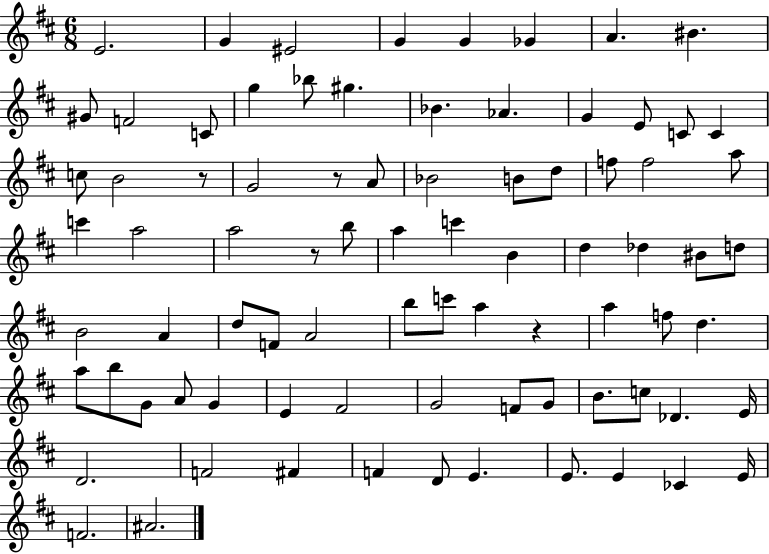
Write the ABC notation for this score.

X:1
T:
M:6/8
L:1/8
K:D
E6 | G2 ^E4 | G2 G2 _G2 | A3 ^B3 |
^G =F4 =C | g2 _b ^g3 | _B3 _A3 | G2 E =C =C2 |
=c B4 z | G4 z A | _B4 =B d | =f =f4 a |
=c'2 a4 | a4 z b | a2 =c'2 B2 | d2 _d2 ^B =d |
B4 A2 | d =F A4 | b =c' a2 z2 | a2 =f d3 |
a b G A G2 | E2 F4 | G4 =F G | B3/2 =c _D3 E/2 |
D6 | =F4 ^F2 | =F2 D E3 | E3/2 E2 _C2 E/2 |
=F6 | ^A6 |]